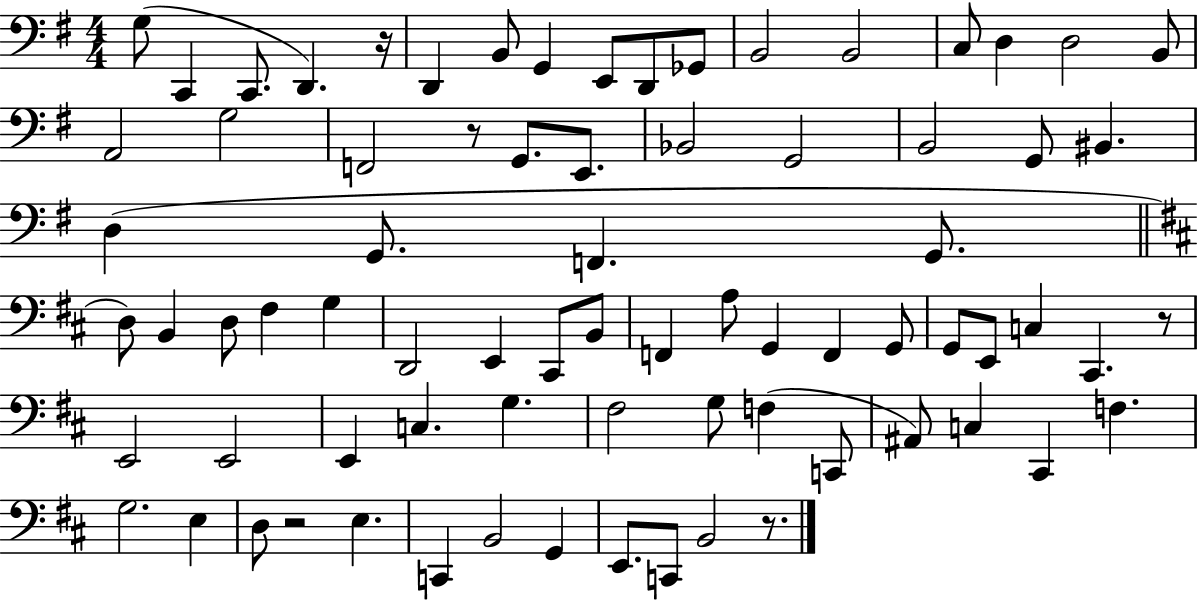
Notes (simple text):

G3/e C2/q C2/e. D2/q. R/s D2/q B2/e G2/q E2/e D2/e Gb2/e B2/h B2/h C3/e D3/q D3/h B2/e A2/h G3/h F2/h R/e G2/e. E2/e. Bb2/h G2/h B2/h G2/e B#2/q. D3/q G2/e. F2/q. G2/e. D3/e B2/q D3/e F#3/q G3/q D2/h E2/q C#2/e B2/e F2/q A3/e G2/q F2/q G2/e G2/e E2/e C3/q C#2/q. R/e E2/h E2/h E2/q C3/q. G3/q. F#3/h G3/e F3/q C2/e A#2/e C3/q C#2/q F3/q. G3/h. E3/q D3/e R/h E3/q. C2/q B2/h G2/q E2/e. C2/e B2/h R/e.